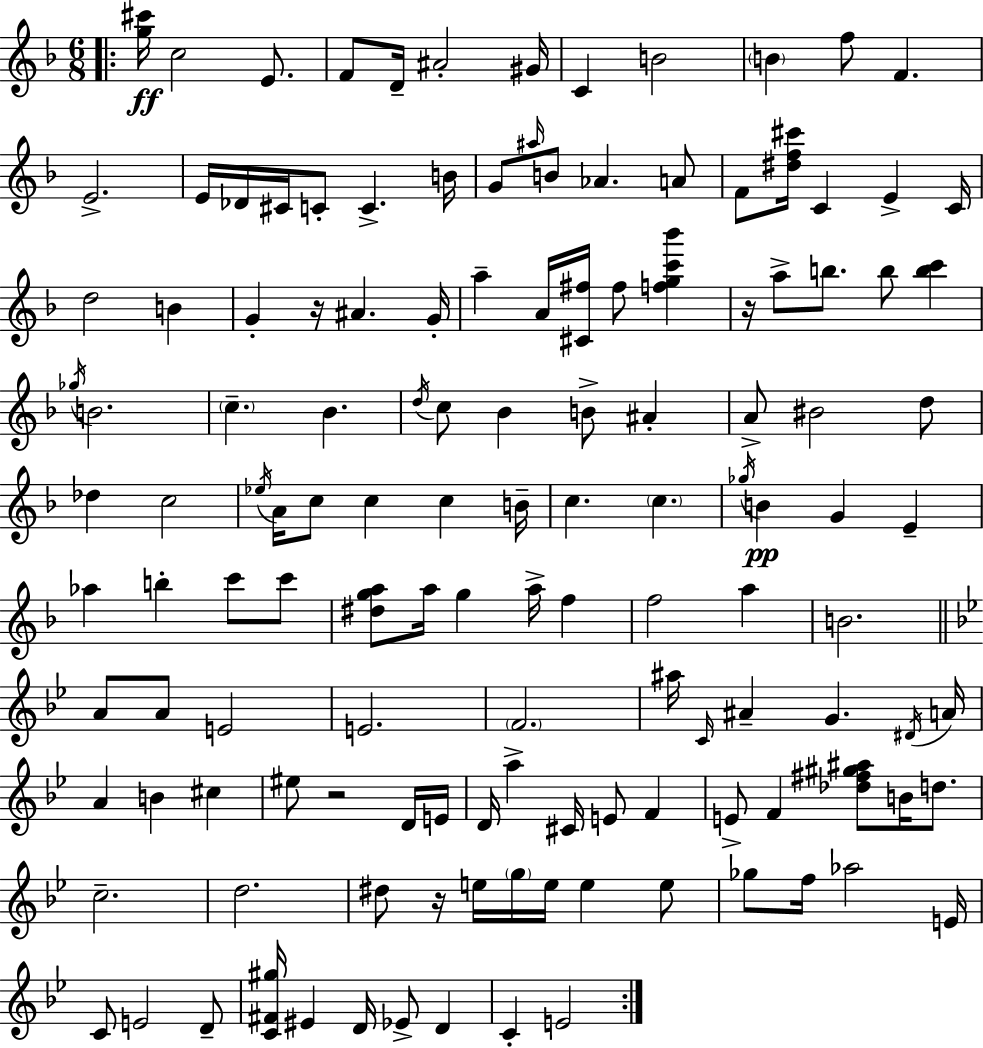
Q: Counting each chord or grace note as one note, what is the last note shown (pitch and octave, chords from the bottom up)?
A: E4